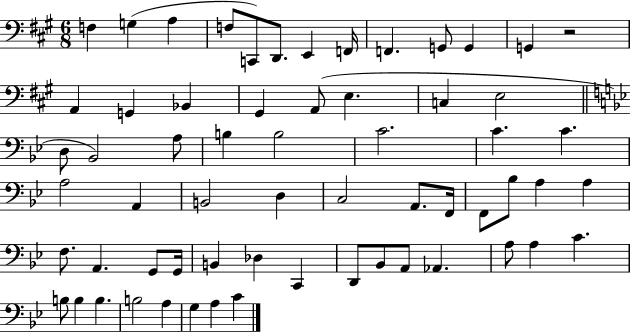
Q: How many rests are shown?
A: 1